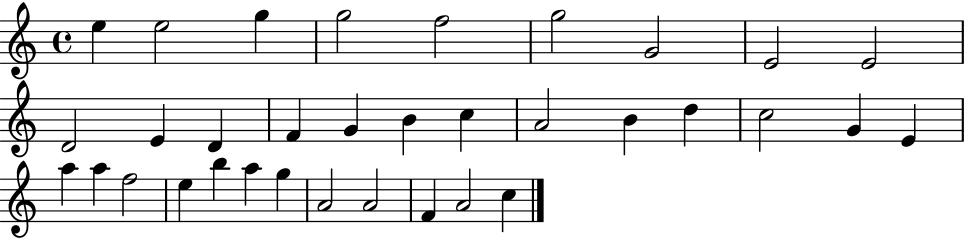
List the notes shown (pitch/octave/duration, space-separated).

E5/q E5/h G5/q G5/h F5/h G5/h G4/h E4/h E4/h D4/h E4/q D4/q F4/q G4/q B4/q C5/q A4/h B4/q D5/q C5/h G4/q E4/q A5/q A5/q F5/h E5/q B5/q A5/q G5/q A4/h A4/h F4/q A4/h C5/q